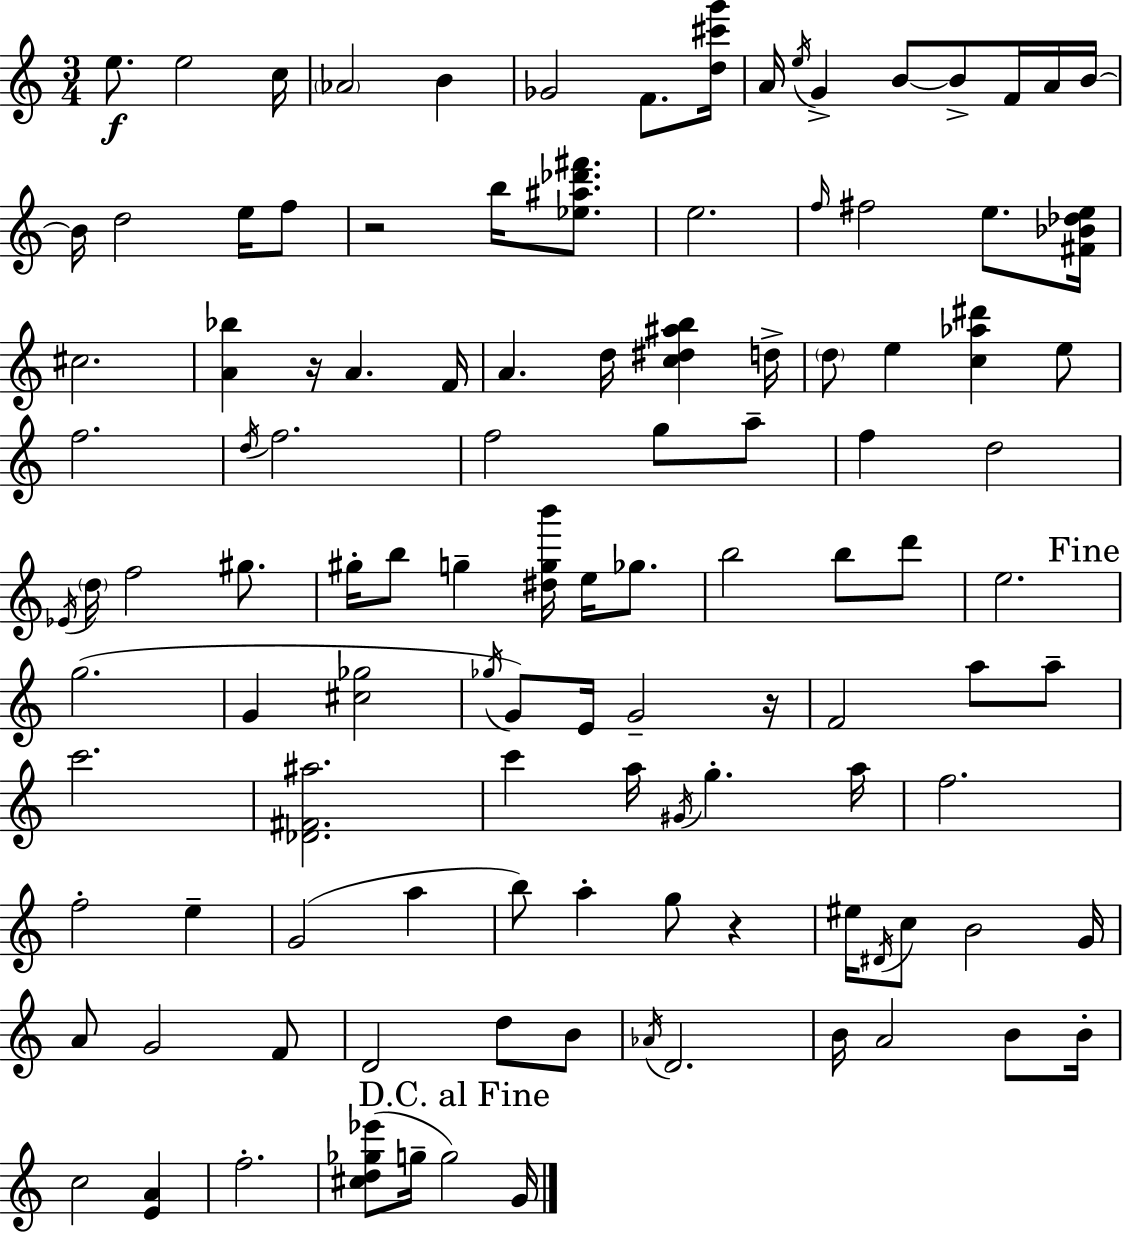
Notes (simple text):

E5/e. E5/h C5/s Ab4/h B4/q Gb4/h F4/e. [D5,C#6,G6]/s A4/s {E5/s} G4/q B4/e B4/e F4/s A4/s B4/s B4/s D5/h E5/s F5/e R/h B5/s [Eb5,A#5,Db6,F#6]/e. E5/h. {F5/s} F#5/h E5/e. [F#4,Bb4,Db5,E5]/s C#5/h. [A4,Bb5]/q R/s A4/q. F4/s A4/q. D5/s [C5,D#5,A#5,B5]/q D5/s D5/e E5/q [C5,Ab5,D#6]/q E5/e F5/h. {D5/s} F5/h. F5/h G5/e A5/e F5/q D5/h {Eb4/s} D5/s F5/h G#5/e. G#5/s B5/e G5/q [D#5,G5,B6]/s E5/s Gb5/e. B5/h B5/e D6/e E5/h. G5/h. G4/q [C#5,Gb5]/h {Gb5/s} G4/e E4/s G4/h R/s F4/h A5/e A5/e C6/h. [Db4,F#4,A#5]/h. C6/q A5/s {G#4/s} G5/q. A5/s F5/h. F5/h E5/q G4/h A5/q B5/e A5/q G5/e R/q E#5/s {D#4/s} C5/e B4/h G4/s A4/e G4/h F4/e D4/h D5/e B4/e {Ab4/s} D4/h. B4/s A4/h B4/e B4/s C5/h [E4,A4]/q F5/h. [C#5,D5,Gb5,Eb6]/e G5/s G5/h G4/s